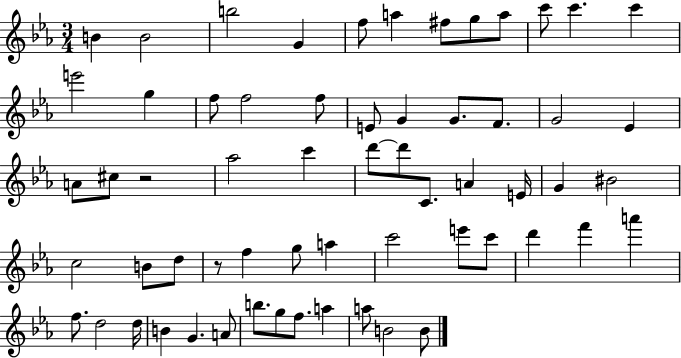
B4/q B4/h B5/h G4/q F5/e A5/q F#5/e G5/e A5/e C6/e C6/q. C6/q E6/h G5/q F5/e F5/h F5/e E4/e G4/q G4/e. F4/e. G4/h Eb4/q A4/e C#5/e R/h Ab5/h C6/q D6/e D6/e C4/e. A4/q E4/s G4/q B#4/h C5/h B4/e D5/e R/e F5/q G5/e A5/q C6/h E6/e C6/e D6/q F6/q A6/q F5/e. D5/h D5/s B4/q G4/q. A4/e B5/e. G5/e F5/e. A5/q A5/e B4/h B4/e